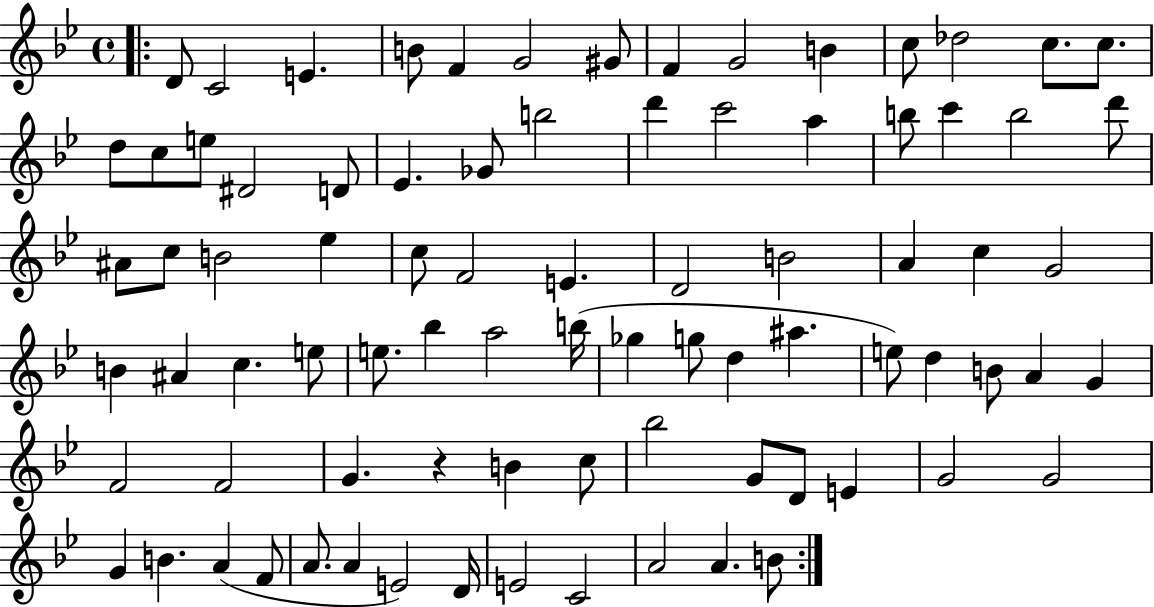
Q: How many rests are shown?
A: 1